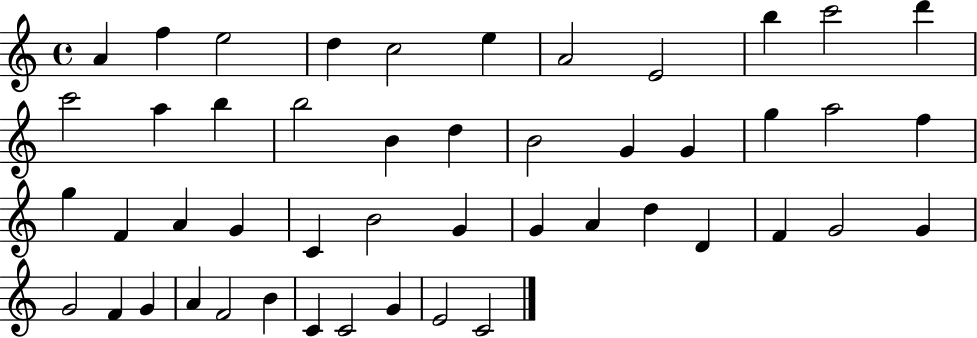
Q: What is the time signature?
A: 4/4